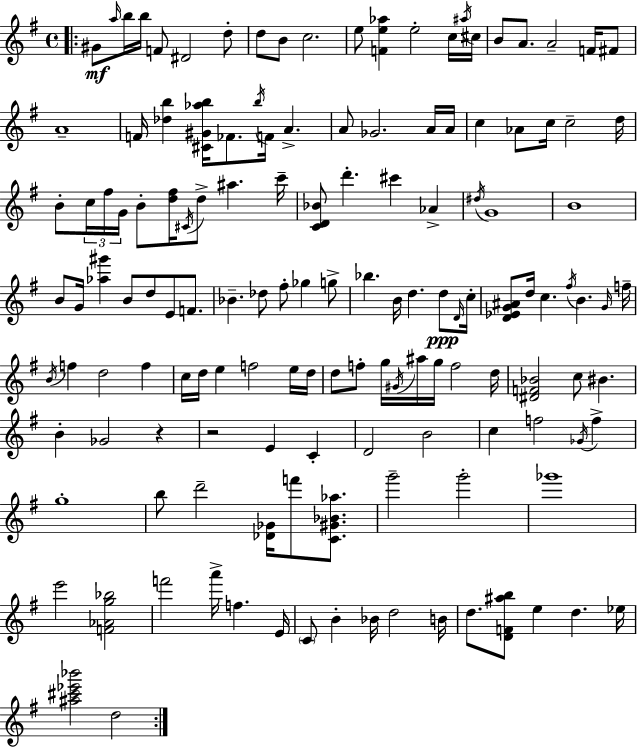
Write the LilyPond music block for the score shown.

{
  \clef treble
  \time 4/4
  \defaultTimeSignature
  \key e \minor
  \repeat volta 2 { \bar ".|:" gis'8\mf \grace { a''16 } b''16 b''16 f'8 dis'2 d''8-. | d''8 b'8 c''2. | e''8 <f' e'' aes''>4 e''2-. c''16 \acciaccatura { ais''16 } cis''16 | b'8 a'8. a'2-- f'16 fis'8 | \break a'1-- | f'16 <des'' b''>4 <cis' gis' aes'' b''>16 fes'8. \acciaccatura { b''16 } f'16 a'4.-> | a'8 ges'2. a'16 a'16 | c''4 aes'8 c''16 c''2-- d''16 | \break b'8-. \tuplet 3/2 { c''16 fis''16 g'16 } b'8-. <d'' fis''>16 \acciaccatura { cis'16 } d''8-> ais''4. c'''16-- | <c' d' bes'>8 d'''4.-. cis'''4 aes'4-> | \acciaccatura { dis''16 } g'1 | b'1 | \break b'8 g'16 <aes'' gis'''>4 b'8 d''8 e'8 f'8. | bes'4.-- des''8 fis''8-. ges''4 g''8-> | bes''4. b'16 d''4. d''8\ppp \grace { d'16 } c''16-. | <d' ees' g' ais'>8 d''16 c''4. \acciaccatura { fis''16 } b'4. \grace { g'16 } f''16-- | \break \acciaccatura { b'16 } f''4 d''2 f''4 | c''16 d''16 e''4 f''2 e''16 d''16 | d''8 f''8-. g''16 \acciaccatura { gis'16 } ais''16 g''16 f''2 d''16 | <dis' f' bes'>2 c''8 bis'4. | \break b'4-. ges'2 r4 | r2 e'4 c'4-. | d'2 b'2 | c''4 f''2 \acciaccatura { ges'16 } f''4-> | \break g''1-. | b''8 d'''2-- <des' ges'>16 f'''8 <c' gis' bes' aes''>8. | g'''2-- g'''2-. | ges'''1 | \break e'''2 <f' aes' g'' bes''>2 | f'''2 a'''16-> f''4. e'16 | \parenthesize c'8 b'4-. bes'16 d''2 b'16 | d''8. <d' f' ais'' b''>8 e''4 d''4. ees''16 | \break <ais'' cis''' ees''' bes'''>2 d''2 | }
}